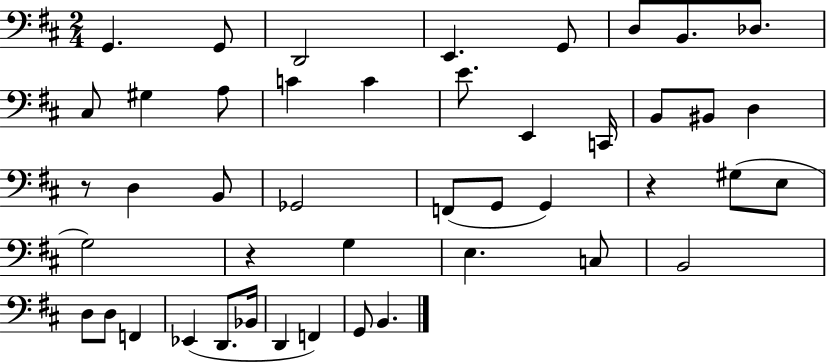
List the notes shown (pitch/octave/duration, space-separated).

G2/q. G2/e D2/h E2/q. G2/e D3/e B2/e. Db3/e. C#3/e G#3/q A3/e C4/q C4/q E4/e. E2/q C2/s B2/e B#2/e D3/q R/e D3/q B2/e Gb2/h F2/e G2/e G2/q R/q G#3/e E3/e G3/h R/q G3/q E3/q. C3/e B2/h D3/e D3/e F2/q Eb2/q D2/e. Bb2/s D2/q F2/q G2/e B2/q.